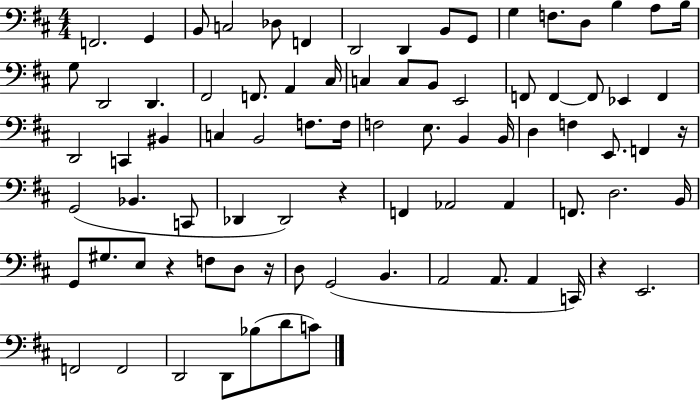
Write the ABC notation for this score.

X:1
T:
M:4/4
L:1/8
K:D clef=bass
=F,,6 G,,2 | B,, =C,4 _D, =F,,2 | D,,4 D,,2 B,, G,, | G,2 =F,3/2 D, B,2 A, B,/2 |
G, D,,4 D,,3 | F,,4 =F,,3/2 A,,2 C,/2 | =C,2 =C, B,, E,,4 | =F,, =F,,2- =F,, _E,,2 =F,,2 |
D,,4 =C,,2 ^B,,2 | =C,2 B,,4 =F,3/2 =F,/2 | =F,4 E,3/2 B,,2 B,,/2 | D,2 =F,2 E,,3/2 =F,,2 z/2 |
(G,,4 _B,,3 =C,, | _D,,2 _D,,4) z2 | =F,,2 _A,,4 _A,,2 | =F,,3/2 D,6 B,,/2 |
G,, ^G,3/2 E, z2 =F, D, z/2 | D, (G,,4 B,,3 | A,,4 A,,3/2 A,,2 =C,,/2) | z2 E,,6 |
=F,,4 =F,,4 | D,,4 D,, (_B, D =C) |]